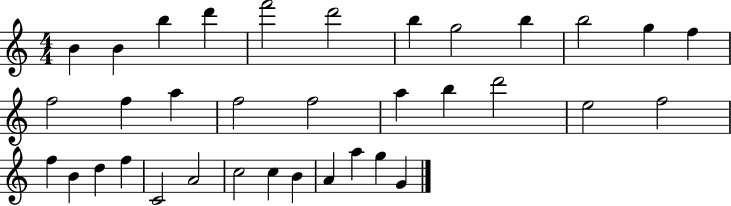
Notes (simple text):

B4/q B4/q B5/q D6/q F6/h D6/h B5/q G5/h B5/q B5/h G5/q F5/q F5/h F5/q A5/q F5/h F5/h A5/q B5/q D6/h E5/h F5/h F5/q B4/q D5/q F5/q C4/h A4/h C5/h C5/q B4/q A4/q A5/q G5/q G4/q